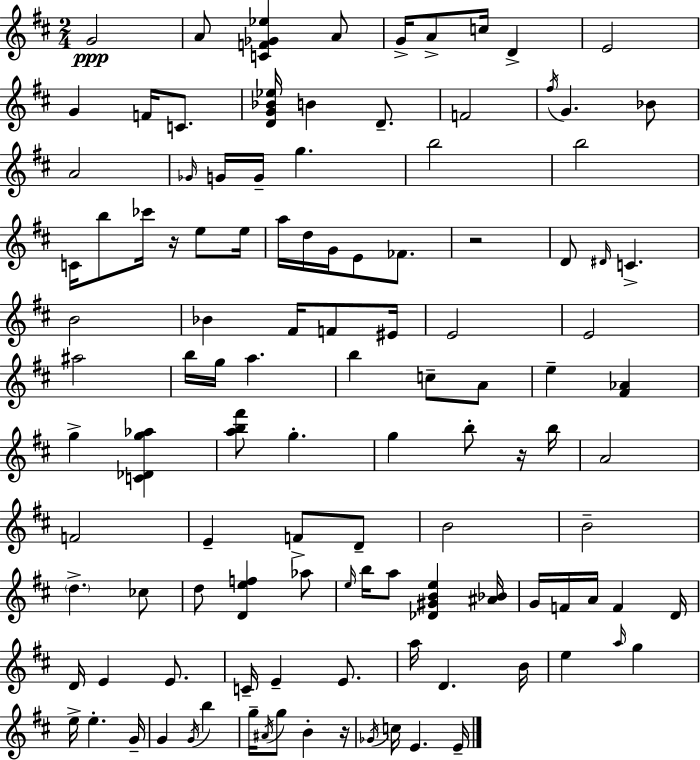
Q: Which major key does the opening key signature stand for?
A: D major